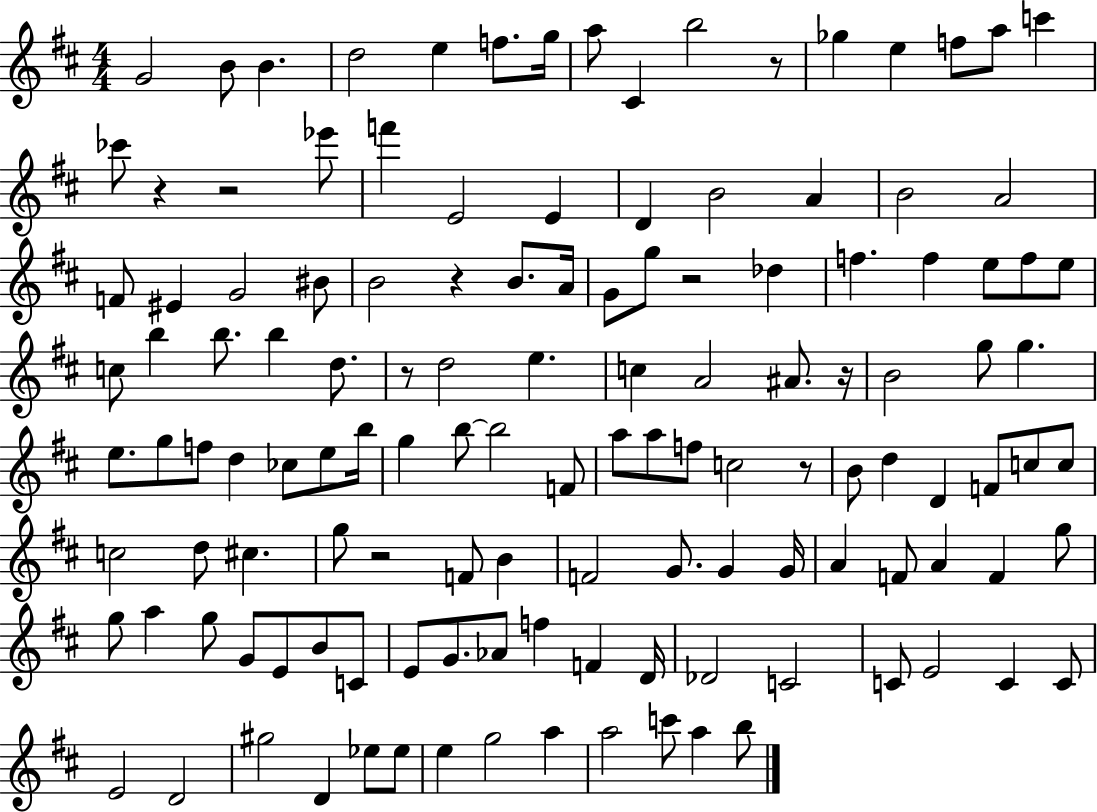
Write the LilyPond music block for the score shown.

{
  \clef treble
  \numericTimeSignature
  \time 4/4
  \key d \major
  g'2 b'8 b'4. | d''2 e''4 f''8. g''16 | a''8 cis'4 b''2 r8 | ges''4 e''4 f''8 a''8 c'''4 | \break ces'''8 r4 r2 ees'''8 | f'''4 e'2 e'4 | d'4 b'2 a'4 | b'2 a'2 | \break f'8 eis'4 g'2 bis'8 | b'2 r4 b'8. a'16 | g'8 g''8 r2 des''4 | f''4. f''4 e''8 f''8 e''8 | \break c''8 b''4 b''8. b''4 d''8. | r8 d''2 e''4. | c''4 a'2 ais'8. r16 | b'2 g''8 g''4. | \break e''8. g''8 f''8 d''4 ces''8 e''8 b''16 | g''4 b''8~ b''2 f'8 | a''8 a''8 f''8 c''2 r8 | b'8 d''4 d'4 f'8 c''8 c''8 | \break c''2 d''8 cis''4. | g''8 r2 f'8 b'4 | f'2 g'8. g'4 g'16 | a'4 f'8 a'4 f'4 g''8 | \break g''8 a''4 g''8 g'8 e'8 b'8 c'8 | e'8 g'8. aes'8 f''4 f'4 d'16 | des'2 c'2 | c'8 e'2 c'4 c'8 | \break e'2 d'2 | gis''2 d'4 ees''8 ees''8 | e''4 g''2 a''4 | a''2 c'''8 a''4 b''8 | \break \bar "|."
}